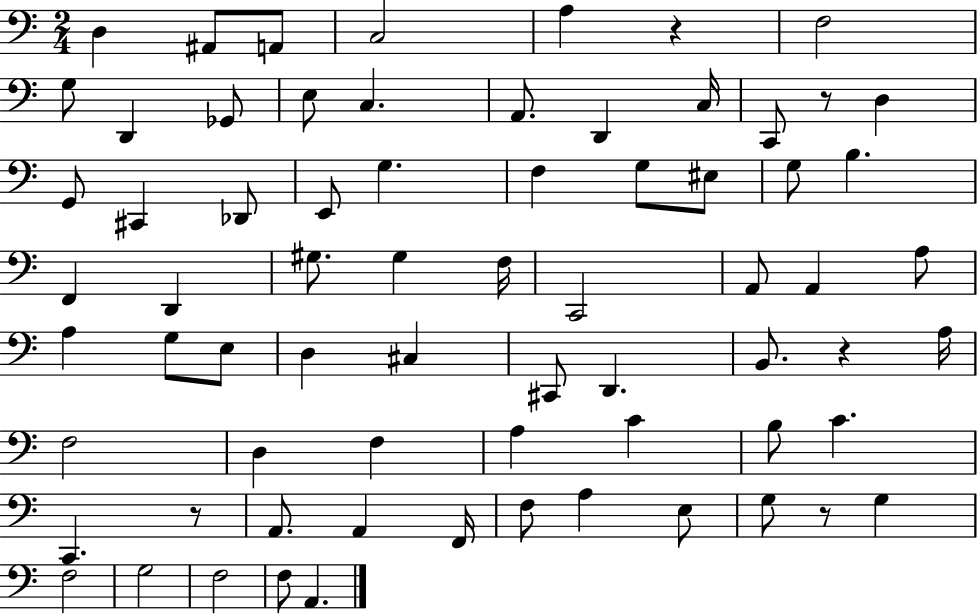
D3/q A#2/e A2/e C3/h A3/q R/q F3/h G3/e D2/q Gb2/e E3/e C3/q. A2/e. D2/q C3/s C2/e R/e D3/q G2/e C#2/q Db2/e E2/e G3/q. F3/q G3/e E#3/e G3/e B3/q. F2/q D2/q G#3/e. G#3/q F3/s C2/h A2/e A2/q A3/e A3/q G3/e E3/e D3/q C#3/q C#2/e D2/q. B2/e. R/q A3/s F3/h D3/q F3/q A3/q C4/q B3/e C4/q. C2/q. R/e A2/e. A2/q F2/s F3/e A3/q E3/e G3/e R/e G3/q F3/h G3/h F3/h F3/e A2/q.